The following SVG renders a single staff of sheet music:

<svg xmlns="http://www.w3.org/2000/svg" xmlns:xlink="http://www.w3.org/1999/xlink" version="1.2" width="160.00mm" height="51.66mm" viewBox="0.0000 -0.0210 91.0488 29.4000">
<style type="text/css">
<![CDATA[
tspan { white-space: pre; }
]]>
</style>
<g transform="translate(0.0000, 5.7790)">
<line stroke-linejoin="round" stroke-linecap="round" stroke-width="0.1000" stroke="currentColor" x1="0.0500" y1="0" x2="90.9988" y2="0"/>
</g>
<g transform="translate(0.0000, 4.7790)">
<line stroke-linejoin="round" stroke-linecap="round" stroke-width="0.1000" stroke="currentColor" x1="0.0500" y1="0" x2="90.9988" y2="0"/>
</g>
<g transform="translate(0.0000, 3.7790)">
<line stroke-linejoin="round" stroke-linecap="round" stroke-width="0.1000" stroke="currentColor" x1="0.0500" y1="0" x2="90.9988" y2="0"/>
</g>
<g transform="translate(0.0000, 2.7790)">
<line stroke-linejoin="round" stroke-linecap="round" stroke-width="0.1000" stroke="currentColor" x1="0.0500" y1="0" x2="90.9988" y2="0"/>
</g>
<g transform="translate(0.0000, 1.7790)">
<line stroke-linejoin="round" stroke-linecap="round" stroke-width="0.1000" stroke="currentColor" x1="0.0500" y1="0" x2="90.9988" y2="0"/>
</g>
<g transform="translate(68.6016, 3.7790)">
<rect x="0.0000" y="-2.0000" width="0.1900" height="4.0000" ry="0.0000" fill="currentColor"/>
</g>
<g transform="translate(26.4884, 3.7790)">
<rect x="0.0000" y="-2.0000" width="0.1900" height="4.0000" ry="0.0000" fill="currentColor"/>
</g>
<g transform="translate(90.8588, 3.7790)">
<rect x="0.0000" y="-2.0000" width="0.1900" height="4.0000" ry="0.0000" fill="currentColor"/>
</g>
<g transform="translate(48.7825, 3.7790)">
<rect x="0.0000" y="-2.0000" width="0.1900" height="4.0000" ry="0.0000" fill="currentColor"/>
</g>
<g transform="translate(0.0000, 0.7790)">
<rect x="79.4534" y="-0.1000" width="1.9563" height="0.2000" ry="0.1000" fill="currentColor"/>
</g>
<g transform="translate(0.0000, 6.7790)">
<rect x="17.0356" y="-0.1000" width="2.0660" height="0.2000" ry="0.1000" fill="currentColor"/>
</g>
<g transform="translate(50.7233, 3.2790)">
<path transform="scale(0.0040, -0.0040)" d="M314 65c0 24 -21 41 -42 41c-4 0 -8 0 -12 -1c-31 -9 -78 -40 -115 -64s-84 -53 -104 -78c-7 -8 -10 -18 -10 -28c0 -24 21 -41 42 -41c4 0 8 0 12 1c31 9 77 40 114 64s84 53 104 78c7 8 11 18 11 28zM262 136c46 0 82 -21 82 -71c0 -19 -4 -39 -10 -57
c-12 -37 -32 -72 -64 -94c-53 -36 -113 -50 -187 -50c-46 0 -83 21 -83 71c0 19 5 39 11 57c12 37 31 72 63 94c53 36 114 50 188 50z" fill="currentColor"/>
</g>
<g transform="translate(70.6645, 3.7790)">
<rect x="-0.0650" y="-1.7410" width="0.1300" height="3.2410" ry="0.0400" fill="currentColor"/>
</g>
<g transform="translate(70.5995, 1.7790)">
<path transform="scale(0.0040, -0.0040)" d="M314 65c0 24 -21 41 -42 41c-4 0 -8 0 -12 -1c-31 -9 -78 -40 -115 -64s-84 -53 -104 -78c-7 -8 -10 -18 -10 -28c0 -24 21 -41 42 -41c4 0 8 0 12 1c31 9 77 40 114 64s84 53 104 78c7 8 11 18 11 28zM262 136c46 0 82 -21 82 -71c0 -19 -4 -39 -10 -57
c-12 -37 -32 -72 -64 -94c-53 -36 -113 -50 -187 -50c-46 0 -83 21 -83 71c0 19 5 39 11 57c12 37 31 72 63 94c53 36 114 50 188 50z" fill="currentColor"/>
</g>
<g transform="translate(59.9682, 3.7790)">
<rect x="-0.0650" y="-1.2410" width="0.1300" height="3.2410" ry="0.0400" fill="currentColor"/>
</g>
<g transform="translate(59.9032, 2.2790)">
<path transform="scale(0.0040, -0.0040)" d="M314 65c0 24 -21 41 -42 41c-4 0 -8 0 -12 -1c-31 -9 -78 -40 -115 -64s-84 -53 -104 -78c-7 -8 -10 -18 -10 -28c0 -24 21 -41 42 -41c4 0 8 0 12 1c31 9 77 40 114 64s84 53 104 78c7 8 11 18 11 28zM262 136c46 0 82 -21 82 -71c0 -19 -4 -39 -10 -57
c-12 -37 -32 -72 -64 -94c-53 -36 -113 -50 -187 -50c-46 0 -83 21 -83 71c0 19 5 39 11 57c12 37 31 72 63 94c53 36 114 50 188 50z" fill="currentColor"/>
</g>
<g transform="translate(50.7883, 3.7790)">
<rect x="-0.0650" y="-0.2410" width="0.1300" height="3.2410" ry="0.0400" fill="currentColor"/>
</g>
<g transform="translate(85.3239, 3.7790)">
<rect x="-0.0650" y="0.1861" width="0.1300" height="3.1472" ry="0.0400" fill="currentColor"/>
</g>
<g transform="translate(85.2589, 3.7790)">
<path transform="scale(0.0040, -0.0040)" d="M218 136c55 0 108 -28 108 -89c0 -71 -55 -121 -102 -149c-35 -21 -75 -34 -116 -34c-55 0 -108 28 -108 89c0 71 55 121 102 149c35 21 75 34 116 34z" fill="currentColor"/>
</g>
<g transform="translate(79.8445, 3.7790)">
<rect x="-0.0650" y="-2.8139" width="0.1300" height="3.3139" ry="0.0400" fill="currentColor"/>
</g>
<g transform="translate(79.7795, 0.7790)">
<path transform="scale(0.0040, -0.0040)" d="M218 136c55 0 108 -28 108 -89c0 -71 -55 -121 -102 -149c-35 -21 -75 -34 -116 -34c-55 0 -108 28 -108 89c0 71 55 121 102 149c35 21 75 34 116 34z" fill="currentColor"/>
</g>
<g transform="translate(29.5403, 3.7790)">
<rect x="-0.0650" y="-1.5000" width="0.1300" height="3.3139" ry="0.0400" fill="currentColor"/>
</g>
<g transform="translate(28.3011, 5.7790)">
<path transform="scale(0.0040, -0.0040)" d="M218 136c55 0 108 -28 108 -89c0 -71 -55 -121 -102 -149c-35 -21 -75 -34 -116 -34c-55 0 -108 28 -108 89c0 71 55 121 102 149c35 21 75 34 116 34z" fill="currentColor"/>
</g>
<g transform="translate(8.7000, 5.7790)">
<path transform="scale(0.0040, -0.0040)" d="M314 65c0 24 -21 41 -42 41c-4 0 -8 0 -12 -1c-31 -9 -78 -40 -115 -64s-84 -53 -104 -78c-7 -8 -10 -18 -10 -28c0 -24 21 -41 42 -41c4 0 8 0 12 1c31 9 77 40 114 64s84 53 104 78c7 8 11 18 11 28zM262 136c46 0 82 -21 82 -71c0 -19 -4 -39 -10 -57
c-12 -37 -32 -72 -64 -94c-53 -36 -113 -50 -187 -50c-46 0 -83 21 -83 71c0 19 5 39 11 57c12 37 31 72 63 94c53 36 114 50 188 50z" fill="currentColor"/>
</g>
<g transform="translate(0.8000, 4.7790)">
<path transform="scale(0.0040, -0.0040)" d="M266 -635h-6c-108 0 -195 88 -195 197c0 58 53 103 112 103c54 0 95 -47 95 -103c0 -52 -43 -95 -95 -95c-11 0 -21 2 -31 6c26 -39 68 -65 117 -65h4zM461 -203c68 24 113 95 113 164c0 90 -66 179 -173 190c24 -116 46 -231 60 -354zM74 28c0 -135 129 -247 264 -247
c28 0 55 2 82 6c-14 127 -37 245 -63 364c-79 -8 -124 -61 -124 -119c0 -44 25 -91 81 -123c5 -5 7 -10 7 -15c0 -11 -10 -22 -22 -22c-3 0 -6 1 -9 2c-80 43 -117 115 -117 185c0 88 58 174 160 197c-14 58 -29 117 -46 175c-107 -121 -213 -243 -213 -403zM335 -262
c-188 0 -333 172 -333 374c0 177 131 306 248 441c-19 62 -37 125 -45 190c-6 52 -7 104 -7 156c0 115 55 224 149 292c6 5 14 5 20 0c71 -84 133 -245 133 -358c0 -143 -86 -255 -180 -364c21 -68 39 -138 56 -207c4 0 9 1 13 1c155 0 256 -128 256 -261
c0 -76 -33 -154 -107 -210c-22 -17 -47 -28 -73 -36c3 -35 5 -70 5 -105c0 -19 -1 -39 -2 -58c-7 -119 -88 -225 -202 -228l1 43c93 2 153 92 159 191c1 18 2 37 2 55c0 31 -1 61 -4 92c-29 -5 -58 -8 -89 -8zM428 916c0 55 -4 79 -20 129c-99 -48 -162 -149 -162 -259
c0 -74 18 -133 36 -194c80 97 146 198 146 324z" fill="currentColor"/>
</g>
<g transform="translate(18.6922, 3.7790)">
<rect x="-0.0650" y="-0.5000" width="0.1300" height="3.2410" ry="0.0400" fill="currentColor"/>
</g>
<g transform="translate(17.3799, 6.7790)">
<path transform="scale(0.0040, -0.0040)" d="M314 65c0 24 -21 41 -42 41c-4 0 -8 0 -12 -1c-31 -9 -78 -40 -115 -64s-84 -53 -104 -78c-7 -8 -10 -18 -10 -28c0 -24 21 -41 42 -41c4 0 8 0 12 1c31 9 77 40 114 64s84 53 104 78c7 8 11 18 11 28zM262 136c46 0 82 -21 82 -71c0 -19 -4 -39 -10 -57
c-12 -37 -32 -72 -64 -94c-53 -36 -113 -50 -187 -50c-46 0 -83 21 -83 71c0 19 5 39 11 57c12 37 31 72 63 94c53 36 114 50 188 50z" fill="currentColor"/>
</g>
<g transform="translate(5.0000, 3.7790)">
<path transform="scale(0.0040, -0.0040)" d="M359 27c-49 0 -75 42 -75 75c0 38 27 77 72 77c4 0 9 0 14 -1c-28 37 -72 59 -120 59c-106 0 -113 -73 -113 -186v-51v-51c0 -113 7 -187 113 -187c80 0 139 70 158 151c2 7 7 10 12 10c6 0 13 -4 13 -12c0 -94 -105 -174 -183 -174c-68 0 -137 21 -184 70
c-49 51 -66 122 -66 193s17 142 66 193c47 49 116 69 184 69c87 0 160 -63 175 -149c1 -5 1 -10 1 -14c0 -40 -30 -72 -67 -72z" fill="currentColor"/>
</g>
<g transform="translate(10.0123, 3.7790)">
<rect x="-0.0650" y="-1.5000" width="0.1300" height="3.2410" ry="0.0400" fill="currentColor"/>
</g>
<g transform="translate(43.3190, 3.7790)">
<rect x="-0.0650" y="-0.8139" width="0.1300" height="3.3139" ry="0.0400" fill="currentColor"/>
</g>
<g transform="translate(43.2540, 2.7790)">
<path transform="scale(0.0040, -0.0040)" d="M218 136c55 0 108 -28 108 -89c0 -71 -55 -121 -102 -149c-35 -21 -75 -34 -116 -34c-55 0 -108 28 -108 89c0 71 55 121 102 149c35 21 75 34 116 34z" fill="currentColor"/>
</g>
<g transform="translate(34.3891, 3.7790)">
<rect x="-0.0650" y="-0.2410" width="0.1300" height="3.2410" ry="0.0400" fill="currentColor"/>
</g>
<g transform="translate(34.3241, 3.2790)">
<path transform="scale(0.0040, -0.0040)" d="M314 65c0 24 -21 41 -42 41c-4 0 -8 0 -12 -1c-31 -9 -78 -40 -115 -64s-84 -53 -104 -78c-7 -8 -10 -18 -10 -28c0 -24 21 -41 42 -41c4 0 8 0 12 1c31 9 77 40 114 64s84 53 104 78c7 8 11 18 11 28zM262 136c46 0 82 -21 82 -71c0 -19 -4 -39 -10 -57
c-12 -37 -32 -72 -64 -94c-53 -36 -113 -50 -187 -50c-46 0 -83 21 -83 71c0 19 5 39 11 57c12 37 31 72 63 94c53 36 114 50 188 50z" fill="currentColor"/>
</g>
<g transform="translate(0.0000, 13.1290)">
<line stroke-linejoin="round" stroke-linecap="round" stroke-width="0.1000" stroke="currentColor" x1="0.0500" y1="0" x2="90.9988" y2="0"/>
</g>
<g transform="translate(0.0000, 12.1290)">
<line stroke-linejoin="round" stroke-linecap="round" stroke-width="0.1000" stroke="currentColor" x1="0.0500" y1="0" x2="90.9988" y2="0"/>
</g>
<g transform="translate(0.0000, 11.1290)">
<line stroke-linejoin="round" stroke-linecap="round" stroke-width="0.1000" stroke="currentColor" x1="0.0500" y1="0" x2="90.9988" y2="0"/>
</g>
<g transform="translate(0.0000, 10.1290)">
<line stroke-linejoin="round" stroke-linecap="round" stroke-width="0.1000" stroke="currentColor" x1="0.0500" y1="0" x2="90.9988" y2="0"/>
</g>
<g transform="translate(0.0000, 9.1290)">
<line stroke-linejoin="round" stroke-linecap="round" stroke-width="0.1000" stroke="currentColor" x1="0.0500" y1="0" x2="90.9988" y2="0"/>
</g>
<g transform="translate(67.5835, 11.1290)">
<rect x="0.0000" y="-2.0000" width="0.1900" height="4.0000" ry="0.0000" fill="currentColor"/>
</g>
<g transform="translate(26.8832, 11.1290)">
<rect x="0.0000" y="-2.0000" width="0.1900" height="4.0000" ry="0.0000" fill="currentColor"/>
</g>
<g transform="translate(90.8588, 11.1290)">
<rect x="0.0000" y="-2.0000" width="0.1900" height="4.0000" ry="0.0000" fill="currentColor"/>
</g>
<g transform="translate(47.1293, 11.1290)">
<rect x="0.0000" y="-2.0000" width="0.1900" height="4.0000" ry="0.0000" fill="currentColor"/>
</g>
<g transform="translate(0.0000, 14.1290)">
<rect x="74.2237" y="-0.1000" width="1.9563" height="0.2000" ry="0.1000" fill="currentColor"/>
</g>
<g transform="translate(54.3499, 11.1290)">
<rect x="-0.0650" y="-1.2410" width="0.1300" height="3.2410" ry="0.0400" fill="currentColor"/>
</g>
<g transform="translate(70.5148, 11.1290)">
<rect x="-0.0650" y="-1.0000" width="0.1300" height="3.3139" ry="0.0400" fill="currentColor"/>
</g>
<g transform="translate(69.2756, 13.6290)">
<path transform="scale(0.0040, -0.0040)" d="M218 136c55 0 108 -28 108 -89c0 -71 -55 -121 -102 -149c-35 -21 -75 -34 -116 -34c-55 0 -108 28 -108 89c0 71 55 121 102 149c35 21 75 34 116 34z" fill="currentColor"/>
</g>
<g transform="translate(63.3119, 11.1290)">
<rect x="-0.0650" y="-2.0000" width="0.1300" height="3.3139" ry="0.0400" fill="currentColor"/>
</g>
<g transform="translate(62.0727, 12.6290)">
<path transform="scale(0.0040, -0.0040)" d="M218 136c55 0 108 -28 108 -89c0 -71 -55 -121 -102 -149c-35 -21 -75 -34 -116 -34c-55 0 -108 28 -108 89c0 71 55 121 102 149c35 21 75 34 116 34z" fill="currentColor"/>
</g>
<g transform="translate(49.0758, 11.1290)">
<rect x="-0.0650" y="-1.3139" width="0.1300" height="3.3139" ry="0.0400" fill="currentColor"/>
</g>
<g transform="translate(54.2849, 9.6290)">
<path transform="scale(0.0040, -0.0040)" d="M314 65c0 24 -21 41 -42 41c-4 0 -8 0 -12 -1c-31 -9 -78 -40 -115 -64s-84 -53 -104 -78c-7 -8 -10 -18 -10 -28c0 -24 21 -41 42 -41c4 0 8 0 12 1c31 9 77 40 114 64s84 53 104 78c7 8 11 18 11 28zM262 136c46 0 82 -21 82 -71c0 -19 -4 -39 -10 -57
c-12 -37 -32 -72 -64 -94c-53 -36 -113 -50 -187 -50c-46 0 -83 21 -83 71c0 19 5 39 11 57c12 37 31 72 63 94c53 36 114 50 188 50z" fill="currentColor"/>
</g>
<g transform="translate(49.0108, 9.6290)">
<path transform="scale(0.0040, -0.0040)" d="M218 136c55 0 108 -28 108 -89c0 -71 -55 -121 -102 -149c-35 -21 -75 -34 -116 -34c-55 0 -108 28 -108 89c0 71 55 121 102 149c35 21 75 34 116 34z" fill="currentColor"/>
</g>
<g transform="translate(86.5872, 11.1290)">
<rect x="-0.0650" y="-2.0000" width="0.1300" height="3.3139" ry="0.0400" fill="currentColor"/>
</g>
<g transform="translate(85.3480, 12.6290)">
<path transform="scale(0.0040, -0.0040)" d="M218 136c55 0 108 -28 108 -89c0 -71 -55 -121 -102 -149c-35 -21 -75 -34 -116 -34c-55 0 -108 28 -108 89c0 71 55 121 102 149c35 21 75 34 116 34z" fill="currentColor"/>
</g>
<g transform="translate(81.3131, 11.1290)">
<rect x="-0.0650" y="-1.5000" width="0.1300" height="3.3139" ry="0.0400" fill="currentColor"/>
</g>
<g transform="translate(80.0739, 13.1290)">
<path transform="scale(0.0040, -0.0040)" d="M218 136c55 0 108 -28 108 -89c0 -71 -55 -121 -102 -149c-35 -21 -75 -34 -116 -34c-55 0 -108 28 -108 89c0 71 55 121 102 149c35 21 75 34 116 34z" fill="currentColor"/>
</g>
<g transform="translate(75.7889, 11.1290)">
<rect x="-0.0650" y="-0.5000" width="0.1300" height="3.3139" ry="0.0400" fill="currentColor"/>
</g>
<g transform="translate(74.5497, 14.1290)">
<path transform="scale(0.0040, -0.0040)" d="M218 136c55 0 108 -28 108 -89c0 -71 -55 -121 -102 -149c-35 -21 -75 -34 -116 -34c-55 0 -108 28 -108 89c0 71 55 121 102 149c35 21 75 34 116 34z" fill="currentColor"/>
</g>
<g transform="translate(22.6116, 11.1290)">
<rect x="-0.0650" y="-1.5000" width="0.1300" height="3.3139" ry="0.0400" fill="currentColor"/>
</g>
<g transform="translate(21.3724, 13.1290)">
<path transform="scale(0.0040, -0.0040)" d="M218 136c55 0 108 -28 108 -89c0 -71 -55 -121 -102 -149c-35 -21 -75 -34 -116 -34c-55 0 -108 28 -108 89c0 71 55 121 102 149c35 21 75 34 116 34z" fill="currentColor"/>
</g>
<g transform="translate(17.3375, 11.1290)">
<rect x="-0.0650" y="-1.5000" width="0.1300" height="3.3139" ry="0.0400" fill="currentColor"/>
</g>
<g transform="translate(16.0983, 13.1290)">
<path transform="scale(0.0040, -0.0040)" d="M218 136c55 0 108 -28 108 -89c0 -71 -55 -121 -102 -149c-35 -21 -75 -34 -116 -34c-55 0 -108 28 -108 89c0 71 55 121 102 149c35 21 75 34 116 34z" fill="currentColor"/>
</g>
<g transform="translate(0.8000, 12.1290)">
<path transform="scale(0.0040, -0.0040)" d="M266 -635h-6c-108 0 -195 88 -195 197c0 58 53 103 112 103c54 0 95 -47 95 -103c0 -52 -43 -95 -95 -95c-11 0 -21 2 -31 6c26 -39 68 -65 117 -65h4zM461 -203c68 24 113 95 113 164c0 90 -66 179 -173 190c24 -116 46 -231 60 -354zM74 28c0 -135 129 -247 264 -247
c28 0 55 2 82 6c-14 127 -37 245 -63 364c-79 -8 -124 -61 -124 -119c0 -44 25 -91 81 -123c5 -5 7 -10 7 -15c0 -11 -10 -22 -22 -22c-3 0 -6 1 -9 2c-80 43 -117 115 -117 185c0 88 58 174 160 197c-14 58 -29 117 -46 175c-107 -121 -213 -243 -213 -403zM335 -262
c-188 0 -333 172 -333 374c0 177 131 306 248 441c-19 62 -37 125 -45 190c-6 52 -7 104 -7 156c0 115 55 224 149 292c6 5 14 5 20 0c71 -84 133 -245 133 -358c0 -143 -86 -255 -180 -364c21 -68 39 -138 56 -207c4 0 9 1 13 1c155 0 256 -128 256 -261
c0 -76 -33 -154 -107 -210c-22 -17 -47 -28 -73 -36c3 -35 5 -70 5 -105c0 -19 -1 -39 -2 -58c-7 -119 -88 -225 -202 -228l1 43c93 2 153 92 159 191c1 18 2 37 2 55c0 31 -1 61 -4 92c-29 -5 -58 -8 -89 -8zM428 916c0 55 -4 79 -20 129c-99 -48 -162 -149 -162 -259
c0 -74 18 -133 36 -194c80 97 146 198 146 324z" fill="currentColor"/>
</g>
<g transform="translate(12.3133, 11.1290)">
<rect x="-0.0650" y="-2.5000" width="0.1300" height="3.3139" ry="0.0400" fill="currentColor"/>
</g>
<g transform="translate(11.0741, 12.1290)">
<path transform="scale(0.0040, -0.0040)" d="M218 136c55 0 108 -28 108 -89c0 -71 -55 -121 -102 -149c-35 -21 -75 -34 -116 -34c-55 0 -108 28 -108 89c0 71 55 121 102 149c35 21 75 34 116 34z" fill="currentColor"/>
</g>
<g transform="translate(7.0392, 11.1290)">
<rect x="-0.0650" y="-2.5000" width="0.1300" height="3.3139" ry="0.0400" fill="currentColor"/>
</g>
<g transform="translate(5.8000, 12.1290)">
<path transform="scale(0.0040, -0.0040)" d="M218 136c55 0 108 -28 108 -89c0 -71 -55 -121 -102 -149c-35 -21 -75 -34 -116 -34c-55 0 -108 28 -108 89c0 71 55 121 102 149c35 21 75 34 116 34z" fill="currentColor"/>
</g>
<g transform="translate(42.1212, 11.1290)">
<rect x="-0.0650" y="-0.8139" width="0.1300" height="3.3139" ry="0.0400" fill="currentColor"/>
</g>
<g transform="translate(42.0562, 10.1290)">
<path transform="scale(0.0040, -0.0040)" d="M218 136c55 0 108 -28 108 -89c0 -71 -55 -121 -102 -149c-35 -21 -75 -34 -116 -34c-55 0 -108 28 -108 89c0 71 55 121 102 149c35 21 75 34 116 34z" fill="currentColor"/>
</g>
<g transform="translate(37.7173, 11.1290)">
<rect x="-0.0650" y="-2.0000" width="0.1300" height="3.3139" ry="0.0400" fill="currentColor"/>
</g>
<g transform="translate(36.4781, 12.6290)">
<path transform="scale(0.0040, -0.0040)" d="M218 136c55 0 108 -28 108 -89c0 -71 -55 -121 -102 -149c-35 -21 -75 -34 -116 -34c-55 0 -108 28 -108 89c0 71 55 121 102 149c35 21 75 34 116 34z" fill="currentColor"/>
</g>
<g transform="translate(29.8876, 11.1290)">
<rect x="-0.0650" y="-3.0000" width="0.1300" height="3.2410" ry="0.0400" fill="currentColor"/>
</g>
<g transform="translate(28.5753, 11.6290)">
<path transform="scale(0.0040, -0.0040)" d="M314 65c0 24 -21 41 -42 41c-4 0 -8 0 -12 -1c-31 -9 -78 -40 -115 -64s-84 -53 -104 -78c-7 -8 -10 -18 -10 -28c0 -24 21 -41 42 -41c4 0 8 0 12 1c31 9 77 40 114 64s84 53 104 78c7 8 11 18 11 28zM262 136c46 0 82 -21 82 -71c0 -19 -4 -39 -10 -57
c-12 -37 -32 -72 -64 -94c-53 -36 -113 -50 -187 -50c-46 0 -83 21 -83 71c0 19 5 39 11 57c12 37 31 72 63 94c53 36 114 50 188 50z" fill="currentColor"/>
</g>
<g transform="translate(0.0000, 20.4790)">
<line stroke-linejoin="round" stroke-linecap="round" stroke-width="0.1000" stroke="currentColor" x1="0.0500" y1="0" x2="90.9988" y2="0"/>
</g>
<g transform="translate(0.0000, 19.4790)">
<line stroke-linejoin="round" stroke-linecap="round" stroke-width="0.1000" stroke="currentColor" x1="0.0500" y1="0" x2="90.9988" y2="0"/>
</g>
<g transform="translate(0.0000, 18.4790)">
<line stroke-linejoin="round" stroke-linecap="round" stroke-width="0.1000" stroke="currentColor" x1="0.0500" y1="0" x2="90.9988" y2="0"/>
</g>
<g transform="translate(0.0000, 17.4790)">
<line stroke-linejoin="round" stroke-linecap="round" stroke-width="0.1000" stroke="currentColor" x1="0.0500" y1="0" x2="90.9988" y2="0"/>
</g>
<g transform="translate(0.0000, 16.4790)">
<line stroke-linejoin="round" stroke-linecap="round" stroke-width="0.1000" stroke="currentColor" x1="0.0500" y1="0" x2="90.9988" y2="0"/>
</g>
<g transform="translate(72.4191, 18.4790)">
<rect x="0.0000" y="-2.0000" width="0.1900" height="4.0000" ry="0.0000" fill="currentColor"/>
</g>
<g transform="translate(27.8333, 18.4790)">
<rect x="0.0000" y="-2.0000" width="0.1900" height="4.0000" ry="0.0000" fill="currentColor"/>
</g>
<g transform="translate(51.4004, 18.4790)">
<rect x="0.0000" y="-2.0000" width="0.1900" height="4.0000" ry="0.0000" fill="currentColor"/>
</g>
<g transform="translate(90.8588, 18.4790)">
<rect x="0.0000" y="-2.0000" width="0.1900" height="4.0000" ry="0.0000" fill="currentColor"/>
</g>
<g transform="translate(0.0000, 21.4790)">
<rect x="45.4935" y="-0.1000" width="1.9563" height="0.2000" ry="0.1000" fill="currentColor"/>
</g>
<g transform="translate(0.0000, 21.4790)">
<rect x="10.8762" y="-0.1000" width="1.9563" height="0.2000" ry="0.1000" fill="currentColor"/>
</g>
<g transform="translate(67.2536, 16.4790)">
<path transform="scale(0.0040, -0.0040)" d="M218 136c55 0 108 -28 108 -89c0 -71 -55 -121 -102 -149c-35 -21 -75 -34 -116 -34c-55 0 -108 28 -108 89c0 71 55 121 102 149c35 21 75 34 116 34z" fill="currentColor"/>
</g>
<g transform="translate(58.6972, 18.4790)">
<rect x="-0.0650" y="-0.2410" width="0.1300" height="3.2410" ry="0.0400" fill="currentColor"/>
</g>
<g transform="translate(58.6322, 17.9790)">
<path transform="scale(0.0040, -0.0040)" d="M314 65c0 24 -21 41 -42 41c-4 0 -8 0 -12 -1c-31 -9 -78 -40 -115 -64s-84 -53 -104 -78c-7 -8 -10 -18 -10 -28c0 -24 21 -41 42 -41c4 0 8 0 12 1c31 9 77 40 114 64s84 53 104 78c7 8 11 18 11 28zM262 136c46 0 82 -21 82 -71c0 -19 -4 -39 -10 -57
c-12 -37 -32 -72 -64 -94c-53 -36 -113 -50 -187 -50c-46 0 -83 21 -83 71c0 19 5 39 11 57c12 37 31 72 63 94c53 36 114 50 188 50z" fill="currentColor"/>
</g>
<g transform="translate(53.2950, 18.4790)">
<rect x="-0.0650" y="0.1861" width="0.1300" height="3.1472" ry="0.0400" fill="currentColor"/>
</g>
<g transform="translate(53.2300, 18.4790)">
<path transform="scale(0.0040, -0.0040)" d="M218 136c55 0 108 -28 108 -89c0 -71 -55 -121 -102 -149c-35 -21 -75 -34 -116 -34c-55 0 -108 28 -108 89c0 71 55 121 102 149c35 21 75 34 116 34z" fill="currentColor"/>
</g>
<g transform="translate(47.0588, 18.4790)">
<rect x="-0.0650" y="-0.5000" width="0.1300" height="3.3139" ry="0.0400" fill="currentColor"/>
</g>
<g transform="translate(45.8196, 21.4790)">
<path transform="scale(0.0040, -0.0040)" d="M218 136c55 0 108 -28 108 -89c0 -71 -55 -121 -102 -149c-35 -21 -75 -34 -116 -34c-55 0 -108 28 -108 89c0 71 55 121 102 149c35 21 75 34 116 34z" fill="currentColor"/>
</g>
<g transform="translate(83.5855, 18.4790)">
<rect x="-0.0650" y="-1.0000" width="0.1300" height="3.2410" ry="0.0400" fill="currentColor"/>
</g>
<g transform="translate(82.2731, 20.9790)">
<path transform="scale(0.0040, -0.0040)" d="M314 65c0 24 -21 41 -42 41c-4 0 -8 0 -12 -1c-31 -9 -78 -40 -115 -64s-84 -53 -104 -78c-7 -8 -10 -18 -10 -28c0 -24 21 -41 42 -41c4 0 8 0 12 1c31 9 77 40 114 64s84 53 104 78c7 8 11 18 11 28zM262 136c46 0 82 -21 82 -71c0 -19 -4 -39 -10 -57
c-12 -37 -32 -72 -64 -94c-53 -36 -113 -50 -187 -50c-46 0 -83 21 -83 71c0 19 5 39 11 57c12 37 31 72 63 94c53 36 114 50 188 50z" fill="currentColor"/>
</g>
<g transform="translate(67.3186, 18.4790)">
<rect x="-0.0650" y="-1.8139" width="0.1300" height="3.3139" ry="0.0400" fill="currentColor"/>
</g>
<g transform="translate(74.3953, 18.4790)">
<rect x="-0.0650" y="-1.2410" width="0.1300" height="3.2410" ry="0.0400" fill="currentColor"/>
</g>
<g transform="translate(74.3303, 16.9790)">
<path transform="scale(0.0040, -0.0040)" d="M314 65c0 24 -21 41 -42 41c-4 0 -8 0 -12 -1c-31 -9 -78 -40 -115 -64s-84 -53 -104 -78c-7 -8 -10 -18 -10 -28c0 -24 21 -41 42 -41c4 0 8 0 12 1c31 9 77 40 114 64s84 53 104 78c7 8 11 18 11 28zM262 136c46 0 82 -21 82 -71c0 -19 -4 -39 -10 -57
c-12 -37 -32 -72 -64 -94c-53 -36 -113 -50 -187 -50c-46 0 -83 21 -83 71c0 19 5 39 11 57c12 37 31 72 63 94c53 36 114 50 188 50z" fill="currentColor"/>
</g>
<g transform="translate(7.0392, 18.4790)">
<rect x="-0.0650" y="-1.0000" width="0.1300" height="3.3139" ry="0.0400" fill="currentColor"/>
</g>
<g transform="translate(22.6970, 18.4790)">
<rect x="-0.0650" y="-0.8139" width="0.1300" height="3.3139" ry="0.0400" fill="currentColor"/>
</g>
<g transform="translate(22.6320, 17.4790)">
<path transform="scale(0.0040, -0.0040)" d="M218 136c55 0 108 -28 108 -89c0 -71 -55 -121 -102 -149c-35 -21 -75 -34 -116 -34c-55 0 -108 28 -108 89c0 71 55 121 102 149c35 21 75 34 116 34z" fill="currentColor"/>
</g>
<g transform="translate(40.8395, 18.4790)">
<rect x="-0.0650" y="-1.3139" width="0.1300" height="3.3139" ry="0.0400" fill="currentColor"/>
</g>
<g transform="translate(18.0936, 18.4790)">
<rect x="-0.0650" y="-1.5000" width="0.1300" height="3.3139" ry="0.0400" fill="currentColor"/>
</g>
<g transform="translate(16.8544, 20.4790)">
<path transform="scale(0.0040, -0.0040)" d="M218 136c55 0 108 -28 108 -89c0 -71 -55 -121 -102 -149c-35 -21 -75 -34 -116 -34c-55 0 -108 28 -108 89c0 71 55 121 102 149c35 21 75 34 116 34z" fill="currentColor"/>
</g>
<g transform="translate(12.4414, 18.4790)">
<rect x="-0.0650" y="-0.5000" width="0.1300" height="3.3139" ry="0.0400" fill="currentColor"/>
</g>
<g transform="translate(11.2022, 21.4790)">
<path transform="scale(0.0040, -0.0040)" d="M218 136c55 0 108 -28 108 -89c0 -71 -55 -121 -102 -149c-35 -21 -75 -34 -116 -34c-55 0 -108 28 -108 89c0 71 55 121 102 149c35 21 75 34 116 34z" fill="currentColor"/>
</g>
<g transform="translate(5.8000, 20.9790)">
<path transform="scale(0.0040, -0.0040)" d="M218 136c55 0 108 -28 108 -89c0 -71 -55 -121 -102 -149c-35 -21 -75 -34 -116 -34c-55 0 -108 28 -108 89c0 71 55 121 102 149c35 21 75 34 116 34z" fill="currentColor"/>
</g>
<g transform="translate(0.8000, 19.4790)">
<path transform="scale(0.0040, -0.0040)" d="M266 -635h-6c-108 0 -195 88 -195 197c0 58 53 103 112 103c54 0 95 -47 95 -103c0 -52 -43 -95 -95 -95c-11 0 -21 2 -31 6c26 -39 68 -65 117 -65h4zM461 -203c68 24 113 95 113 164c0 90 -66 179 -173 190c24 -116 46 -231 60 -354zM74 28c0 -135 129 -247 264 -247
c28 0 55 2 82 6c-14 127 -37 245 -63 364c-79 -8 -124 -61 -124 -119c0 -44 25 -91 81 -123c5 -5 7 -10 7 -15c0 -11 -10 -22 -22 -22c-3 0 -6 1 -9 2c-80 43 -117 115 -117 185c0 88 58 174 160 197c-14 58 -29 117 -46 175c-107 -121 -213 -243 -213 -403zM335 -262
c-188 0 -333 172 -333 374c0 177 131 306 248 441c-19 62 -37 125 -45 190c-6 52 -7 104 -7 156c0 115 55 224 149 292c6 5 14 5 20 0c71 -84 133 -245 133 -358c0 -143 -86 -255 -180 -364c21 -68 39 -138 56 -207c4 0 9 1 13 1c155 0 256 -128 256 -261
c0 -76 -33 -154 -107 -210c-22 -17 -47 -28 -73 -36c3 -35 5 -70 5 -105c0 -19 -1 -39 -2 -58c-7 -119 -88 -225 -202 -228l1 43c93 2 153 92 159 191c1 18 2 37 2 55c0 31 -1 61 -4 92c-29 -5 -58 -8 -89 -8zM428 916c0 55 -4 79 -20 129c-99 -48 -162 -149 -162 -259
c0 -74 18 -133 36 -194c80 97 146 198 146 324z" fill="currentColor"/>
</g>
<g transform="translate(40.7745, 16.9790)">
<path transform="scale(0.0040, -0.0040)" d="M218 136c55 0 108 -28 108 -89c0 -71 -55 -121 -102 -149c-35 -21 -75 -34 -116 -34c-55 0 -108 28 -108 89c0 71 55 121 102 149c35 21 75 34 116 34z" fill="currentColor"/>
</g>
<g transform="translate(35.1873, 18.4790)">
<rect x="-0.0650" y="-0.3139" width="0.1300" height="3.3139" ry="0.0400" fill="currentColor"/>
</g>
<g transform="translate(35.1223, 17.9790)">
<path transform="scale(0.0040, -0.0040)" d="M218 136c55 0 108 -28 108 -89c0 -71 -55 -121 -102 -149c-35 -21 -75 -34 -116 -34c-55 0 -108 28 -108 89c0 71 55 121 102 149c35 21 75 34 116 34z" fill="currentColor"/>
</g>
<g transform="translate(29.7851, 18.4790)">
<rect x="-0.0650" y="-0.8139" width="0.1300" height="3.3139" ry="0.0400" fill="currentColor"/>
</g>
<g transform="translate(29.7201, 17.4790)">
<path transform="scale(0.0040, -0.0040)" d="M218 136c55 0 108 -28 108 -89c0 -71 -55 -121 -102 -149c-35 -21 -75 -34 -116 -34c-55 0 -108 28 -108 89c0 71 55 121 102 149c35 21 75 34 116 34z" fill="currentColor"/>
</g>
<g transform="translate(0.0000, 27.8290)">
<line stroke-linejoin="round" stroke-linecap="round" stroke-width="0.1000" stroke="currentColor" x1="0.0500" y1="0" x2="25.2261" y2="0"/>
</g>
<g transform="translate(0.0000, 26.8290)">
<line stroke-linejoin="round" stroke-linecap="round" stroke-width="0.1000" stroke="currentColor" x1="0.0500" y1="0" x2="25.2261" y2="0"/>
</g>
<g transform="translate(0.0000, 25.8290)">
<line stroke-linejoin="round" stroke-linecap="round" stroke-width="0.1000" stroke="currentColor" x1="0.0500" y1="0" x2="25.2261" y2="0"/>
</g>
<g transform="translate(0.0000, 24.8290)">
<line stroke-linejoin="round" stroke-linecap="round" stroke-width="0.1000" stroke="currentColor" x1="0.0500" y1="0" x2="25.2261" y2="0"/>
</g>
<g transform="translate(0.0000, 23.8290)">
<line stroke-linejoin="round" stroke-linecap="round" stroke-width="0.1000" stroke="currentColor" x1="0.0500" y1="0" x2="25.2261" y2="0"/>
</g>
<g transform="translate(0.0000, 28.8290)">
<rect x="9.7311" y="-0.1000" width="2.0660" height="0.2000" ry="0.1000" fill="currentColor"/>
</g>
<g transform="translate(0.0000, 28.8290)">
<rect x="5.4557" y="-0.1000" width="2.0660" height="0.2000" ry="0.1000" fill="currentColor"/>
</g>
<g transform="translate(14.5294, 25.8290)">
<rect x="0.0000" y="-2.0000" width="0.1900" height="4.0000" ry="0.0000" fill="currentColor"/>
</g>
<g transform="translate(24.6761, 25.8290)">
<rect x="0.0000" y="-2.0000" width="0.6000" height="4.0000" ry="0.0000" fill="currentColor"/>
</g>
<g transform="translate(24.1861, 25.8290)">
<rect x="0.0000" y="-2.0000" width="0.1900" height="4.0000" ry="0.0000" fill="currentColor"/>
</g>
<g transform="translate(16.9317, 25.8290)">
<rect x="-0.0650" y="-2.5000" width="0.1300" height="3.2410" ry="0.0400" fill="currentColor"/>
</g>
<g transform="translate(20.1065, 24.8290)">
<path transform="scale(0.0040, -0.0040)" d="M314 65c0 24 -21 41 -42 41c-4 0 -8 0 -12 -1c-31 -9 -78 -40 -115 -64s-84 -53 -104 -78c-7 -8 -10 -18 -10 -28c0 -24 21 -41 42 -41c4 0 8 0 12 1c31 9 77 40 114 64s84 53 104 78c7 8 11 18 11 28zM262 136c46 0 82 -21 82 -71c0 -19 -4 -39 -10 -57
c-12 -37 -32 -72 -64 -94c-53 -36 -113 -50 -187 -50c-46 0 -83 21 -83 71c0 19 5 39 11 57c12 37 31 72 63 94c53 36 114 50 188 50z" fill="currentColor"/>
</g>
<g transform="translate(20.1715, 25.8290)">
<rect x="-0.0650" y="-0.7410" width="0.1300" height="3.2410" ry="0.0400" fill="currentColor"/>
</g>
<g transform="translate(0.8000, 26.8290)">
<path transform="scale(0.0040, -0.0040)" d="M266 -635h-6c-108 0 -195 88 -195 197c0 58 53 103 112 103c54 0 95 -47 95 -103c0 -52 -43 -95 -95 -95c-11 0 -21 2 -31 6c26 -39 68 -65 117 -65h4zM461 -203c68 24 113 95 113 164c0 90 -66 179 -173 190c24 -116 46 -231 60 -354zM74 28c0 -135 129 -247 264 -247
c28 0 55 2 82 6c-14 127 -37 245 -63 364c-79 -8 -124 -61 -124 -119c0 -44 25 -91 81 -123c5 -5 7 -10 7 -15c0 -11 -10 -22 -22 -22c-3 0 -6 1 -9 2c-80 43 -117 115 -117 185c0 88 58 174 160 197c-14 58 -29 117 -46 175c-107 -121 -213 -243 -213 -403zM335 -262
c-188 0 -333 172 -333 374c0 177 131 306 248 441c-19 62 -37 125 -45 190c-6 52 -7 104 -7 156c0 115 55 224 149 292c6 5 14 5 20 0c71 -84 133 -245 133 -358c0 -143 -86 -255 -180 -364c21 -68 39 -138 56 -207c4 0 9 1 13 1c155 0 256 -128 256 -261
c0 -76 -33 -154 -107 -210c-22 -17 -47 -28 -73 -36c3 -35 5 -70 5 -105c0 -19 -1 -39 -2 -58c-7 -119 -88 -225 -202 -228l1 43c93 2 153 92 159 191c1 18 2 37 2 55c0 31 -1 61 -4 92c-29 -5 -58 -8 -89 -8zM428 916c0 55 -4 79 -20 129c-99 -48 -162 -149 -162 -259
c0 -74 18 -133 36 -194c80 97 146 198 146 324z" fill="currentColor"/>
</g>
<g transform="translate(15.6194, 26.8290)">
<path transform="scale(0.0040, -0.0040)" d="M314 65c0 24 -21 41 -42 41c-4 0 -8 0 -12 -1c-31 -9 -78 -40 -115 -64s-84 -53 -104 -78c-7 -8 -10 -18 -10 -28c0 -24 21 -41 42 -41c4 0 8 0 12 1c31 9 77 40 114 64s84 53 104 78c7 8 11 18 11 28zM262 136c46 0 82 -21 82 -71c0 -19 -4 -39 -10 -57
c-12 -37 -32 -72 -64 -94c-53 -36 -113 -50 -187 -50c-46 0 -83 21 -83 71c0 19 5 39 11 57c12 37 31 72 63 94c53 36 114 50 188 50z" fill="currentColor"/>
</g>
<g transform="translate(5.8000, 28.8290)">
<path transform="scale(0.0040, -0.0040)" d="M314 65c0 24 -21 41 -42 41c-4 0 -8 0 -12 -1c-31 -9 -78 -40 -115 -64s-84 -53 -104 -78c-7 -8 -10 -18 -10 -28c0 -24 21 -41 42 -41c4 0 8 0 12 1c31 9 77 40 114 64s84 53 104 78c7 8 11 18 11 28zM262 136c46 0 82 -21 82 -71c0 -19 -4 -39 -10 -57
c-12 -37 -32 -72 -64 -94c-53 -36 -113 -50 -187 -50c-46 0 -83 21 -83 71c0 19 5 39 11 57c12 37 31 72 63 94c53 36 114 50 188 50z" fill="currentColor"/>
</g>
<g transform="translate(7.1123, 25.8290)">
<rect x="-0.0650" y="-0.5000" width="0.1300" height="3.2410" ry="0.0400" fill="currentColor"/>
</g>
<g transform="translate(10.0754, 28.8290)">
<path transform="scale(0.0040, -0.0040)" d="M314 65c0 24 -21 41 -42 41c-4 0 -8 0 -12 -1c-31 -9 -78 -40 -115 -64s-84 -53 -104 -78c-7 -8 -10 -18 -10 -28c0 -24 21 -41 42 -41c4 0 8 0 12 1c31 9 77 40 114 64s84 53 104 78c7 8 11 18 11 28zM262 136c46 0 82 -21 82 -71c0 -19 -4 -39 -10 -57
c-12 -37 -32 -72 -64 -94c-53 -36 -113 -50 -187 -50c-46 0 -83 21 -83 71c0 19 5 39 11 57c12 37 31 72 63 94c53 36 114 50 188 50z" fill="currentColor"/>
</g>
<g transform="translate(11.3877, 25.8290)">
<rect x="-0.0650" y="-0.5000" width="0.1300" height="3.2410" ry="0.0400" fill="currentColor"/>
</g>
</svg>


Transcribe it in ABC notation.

X:1
T:
M:C
L:1/8
K:C
E4 C4 | E2 c4 d2 | c4 e4 | f4 a2 B2 |
G2 G2 E2 E2 | A4 F2 d2 | e2 e4 F2 | D2 C2 E2 F2 |
D2 C2 E2 d2 | d2 c2 e2 C2 | B2 c4 f2 | e4 D4 |
C4 C4 | G4 d4 |]